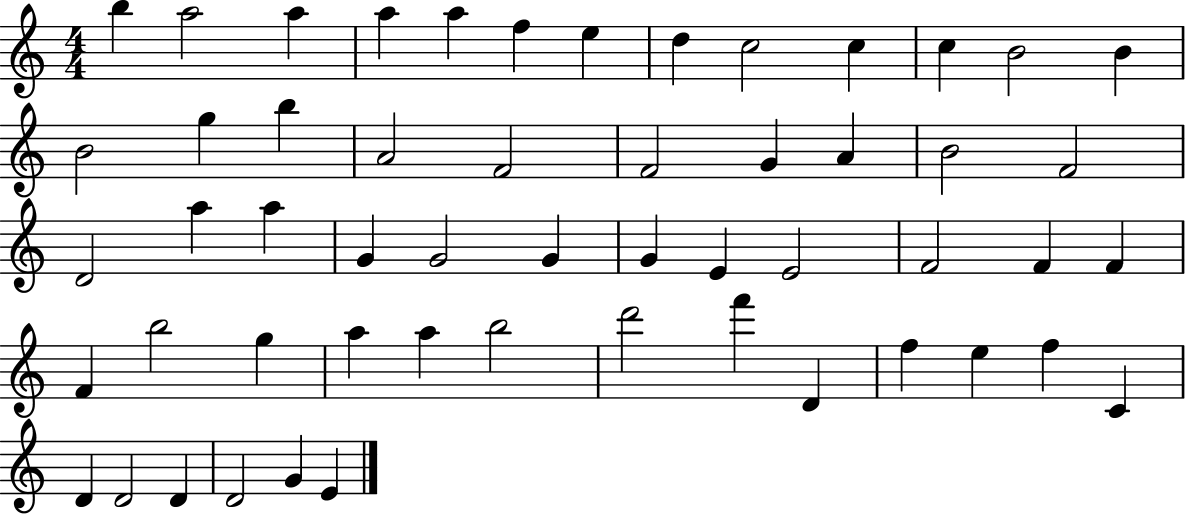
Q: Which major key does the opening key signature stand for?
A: C major